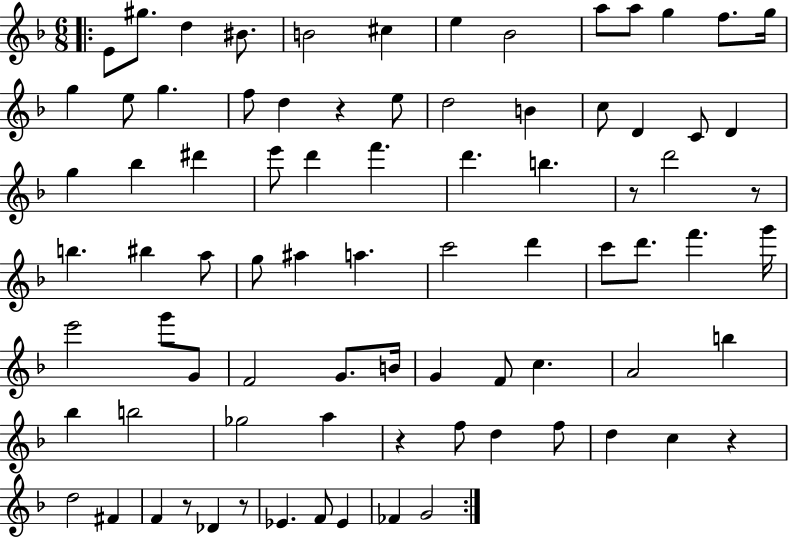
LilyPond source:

{
  \clef treble
  \numericTimeSignature
  \time 6/8
  \key f \major
  \repeat volta 2 { \bar ".|:" e'8 gis''8. d''4 bis'8. | b'2 cis''4 | e''4 bes'2 | a''8 a''8 g''4 f''8. g''16 | \break g''4 e''8 g''4. | f''8 d''4 r4 e''8 | d''2 b'4 | c''8 d'4 c'8 d'4 | \break g''4 bes''4 dis'''4 | e'''8 d'''4 f'''4. | d'''4. b''4. | r8 d'''2 r8 | \break b''4. bis''4 a''8 | g''8 ais''4 a''4. | c'''2 d'''4 | c'''8 d'''8. f'''4. g'''16 | \break e'''2 g'''8 g'8 | f'2 g'8. b'16 | g'4 f'8 c''4. | a'2 b''4 | \break bes''4 b''2 | ges''2 a''4 | r4 f''8 d''4 f''8 | d''4 c''4 r4 | \break d''2 fis'4 | f'4 r8 des'4 r8 | ees'4. f'8 ees'4 | fes'4 g'2 | \break }
}